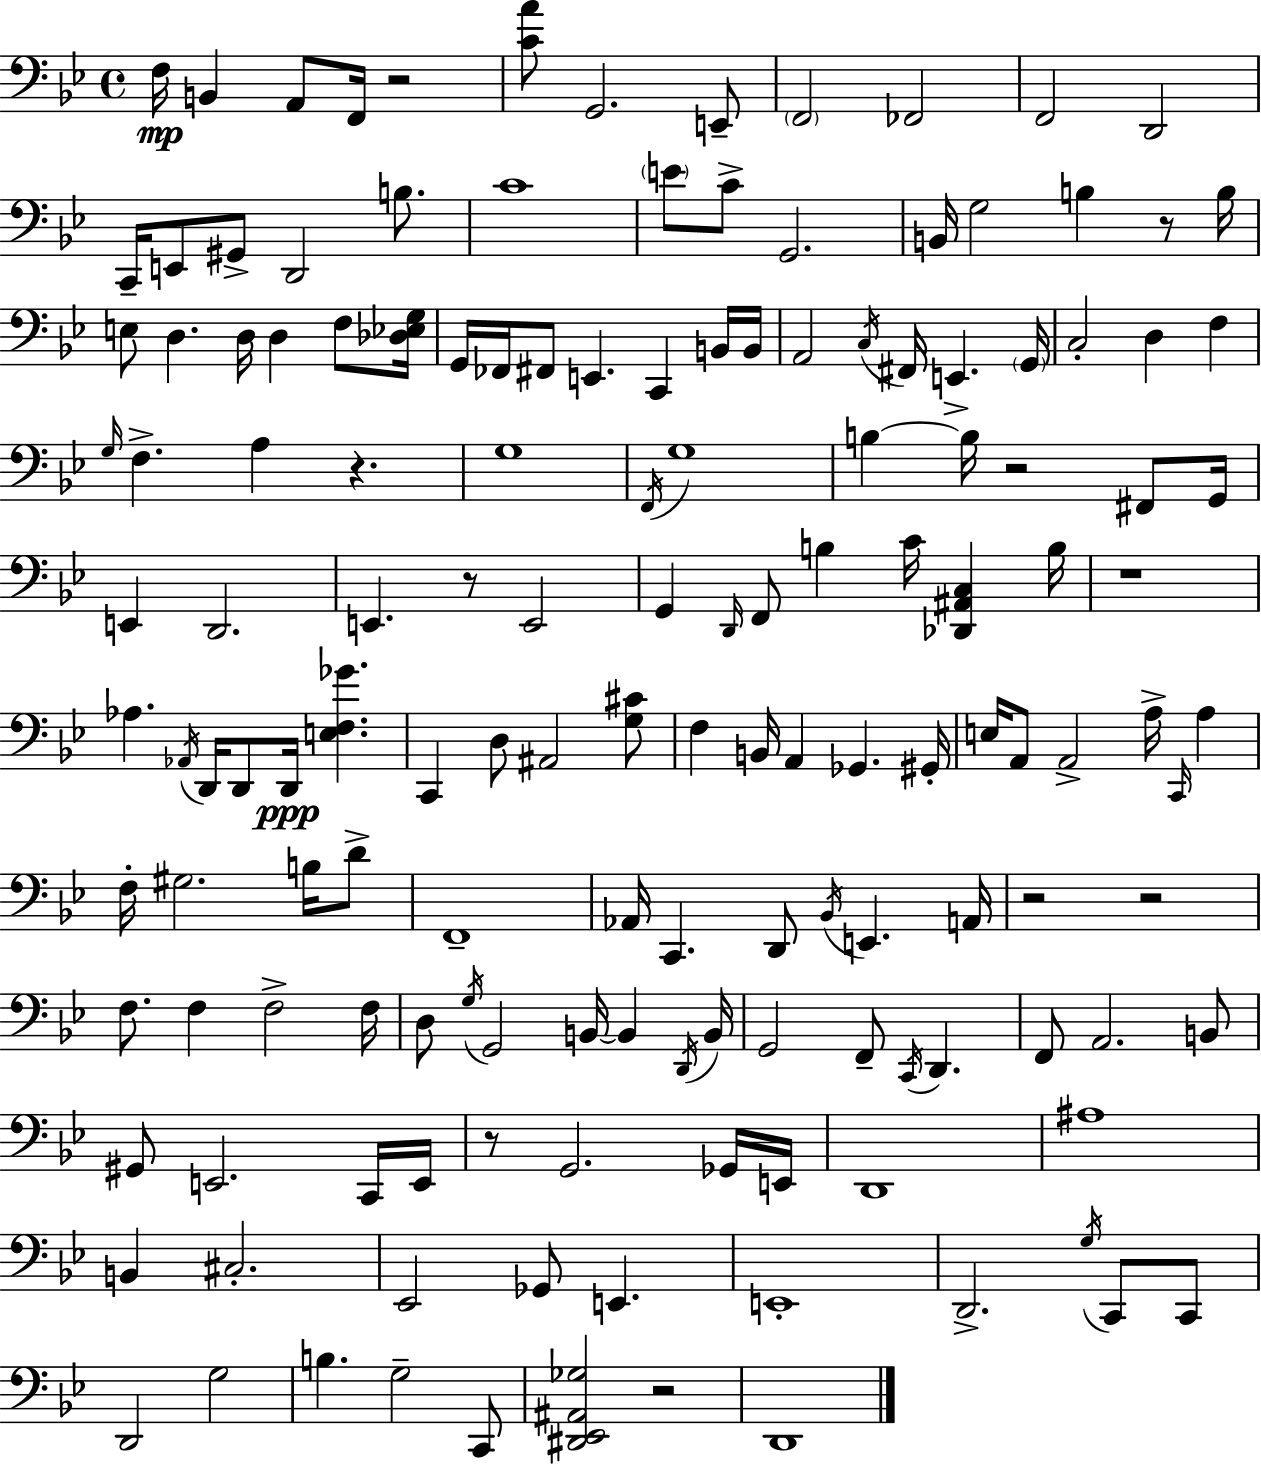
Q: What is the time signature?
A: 4/4